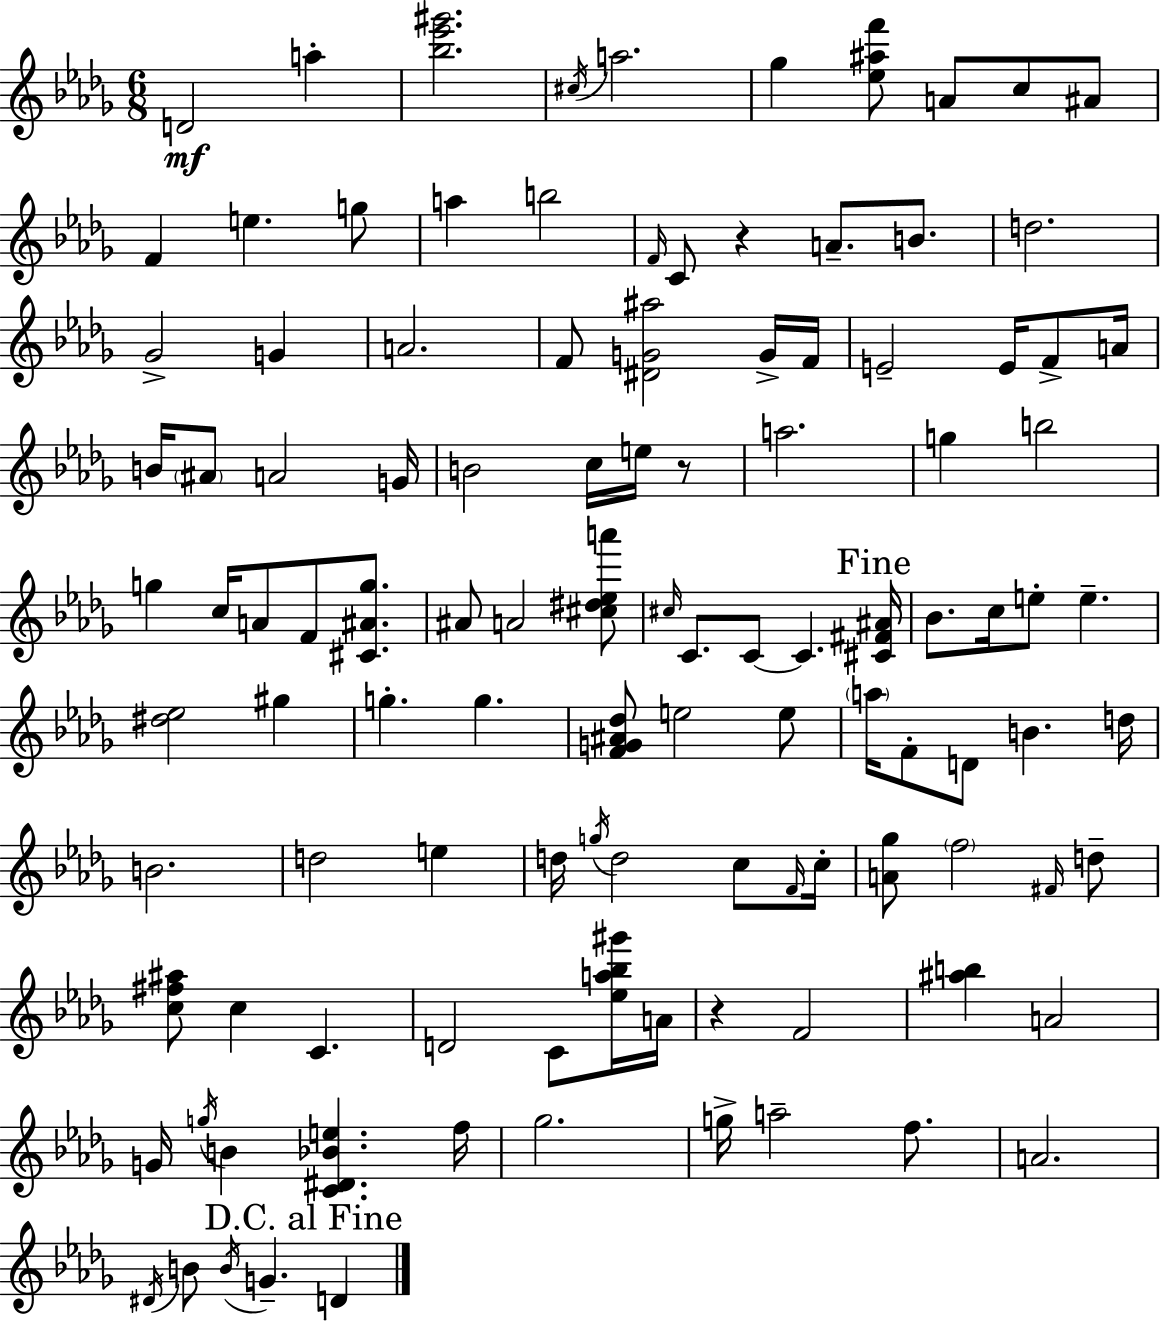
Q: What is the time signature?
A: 6/8